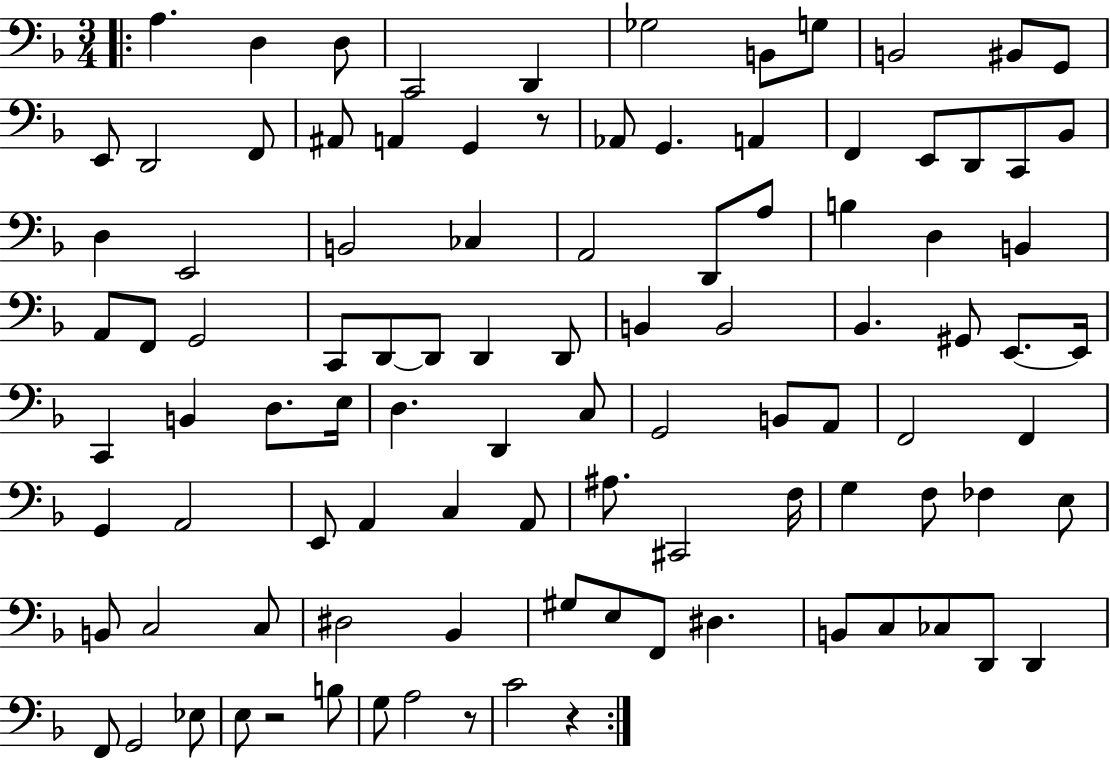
X:1
T:
M:3/4
L:1/8
K:F clef=bass
|: A,3 D,2 D, | C,,4 D,,2 | _G,4 =B,, =G, | =B,,4 ^B,, G,, |
E,, D,,4 F,, | ^A,, =A,,2 G,,2 z | _A,, G,,3 =A,,2 | F,,2 E,, D,, C,, B,, |
D,2 E,,4 | =B,,4 _C,2 | A,,4 D,, A, | =B,2 D,2 =B,,2 |
A,, F,, G,,4 | C,, D,,- D,, D,,2 D,, | =B,,2 =B,,4 | B,,3 ^G,, E,,3/2- E,,/2 |
C,,2 =B,,2 D,3/2 E,/2 | D,3 D,,2 C, | G,,4 =B,, A,, | F,,4 F,,2 |
G,,2 A,,4 | E,, A,,2 C,2 A,, | ^A,3/2 ^C,,4 F,/2 | G,2 F, _F,2 E, |
=B,, C,4 C, | ^D,4 B,,2 | ^G, E, F,, ^D,3 | =B,, C, _C, D,, D,,2 |
F,, G,,4 _E, | E, z4 =B, | G, A,4 z | C4 z2 :|